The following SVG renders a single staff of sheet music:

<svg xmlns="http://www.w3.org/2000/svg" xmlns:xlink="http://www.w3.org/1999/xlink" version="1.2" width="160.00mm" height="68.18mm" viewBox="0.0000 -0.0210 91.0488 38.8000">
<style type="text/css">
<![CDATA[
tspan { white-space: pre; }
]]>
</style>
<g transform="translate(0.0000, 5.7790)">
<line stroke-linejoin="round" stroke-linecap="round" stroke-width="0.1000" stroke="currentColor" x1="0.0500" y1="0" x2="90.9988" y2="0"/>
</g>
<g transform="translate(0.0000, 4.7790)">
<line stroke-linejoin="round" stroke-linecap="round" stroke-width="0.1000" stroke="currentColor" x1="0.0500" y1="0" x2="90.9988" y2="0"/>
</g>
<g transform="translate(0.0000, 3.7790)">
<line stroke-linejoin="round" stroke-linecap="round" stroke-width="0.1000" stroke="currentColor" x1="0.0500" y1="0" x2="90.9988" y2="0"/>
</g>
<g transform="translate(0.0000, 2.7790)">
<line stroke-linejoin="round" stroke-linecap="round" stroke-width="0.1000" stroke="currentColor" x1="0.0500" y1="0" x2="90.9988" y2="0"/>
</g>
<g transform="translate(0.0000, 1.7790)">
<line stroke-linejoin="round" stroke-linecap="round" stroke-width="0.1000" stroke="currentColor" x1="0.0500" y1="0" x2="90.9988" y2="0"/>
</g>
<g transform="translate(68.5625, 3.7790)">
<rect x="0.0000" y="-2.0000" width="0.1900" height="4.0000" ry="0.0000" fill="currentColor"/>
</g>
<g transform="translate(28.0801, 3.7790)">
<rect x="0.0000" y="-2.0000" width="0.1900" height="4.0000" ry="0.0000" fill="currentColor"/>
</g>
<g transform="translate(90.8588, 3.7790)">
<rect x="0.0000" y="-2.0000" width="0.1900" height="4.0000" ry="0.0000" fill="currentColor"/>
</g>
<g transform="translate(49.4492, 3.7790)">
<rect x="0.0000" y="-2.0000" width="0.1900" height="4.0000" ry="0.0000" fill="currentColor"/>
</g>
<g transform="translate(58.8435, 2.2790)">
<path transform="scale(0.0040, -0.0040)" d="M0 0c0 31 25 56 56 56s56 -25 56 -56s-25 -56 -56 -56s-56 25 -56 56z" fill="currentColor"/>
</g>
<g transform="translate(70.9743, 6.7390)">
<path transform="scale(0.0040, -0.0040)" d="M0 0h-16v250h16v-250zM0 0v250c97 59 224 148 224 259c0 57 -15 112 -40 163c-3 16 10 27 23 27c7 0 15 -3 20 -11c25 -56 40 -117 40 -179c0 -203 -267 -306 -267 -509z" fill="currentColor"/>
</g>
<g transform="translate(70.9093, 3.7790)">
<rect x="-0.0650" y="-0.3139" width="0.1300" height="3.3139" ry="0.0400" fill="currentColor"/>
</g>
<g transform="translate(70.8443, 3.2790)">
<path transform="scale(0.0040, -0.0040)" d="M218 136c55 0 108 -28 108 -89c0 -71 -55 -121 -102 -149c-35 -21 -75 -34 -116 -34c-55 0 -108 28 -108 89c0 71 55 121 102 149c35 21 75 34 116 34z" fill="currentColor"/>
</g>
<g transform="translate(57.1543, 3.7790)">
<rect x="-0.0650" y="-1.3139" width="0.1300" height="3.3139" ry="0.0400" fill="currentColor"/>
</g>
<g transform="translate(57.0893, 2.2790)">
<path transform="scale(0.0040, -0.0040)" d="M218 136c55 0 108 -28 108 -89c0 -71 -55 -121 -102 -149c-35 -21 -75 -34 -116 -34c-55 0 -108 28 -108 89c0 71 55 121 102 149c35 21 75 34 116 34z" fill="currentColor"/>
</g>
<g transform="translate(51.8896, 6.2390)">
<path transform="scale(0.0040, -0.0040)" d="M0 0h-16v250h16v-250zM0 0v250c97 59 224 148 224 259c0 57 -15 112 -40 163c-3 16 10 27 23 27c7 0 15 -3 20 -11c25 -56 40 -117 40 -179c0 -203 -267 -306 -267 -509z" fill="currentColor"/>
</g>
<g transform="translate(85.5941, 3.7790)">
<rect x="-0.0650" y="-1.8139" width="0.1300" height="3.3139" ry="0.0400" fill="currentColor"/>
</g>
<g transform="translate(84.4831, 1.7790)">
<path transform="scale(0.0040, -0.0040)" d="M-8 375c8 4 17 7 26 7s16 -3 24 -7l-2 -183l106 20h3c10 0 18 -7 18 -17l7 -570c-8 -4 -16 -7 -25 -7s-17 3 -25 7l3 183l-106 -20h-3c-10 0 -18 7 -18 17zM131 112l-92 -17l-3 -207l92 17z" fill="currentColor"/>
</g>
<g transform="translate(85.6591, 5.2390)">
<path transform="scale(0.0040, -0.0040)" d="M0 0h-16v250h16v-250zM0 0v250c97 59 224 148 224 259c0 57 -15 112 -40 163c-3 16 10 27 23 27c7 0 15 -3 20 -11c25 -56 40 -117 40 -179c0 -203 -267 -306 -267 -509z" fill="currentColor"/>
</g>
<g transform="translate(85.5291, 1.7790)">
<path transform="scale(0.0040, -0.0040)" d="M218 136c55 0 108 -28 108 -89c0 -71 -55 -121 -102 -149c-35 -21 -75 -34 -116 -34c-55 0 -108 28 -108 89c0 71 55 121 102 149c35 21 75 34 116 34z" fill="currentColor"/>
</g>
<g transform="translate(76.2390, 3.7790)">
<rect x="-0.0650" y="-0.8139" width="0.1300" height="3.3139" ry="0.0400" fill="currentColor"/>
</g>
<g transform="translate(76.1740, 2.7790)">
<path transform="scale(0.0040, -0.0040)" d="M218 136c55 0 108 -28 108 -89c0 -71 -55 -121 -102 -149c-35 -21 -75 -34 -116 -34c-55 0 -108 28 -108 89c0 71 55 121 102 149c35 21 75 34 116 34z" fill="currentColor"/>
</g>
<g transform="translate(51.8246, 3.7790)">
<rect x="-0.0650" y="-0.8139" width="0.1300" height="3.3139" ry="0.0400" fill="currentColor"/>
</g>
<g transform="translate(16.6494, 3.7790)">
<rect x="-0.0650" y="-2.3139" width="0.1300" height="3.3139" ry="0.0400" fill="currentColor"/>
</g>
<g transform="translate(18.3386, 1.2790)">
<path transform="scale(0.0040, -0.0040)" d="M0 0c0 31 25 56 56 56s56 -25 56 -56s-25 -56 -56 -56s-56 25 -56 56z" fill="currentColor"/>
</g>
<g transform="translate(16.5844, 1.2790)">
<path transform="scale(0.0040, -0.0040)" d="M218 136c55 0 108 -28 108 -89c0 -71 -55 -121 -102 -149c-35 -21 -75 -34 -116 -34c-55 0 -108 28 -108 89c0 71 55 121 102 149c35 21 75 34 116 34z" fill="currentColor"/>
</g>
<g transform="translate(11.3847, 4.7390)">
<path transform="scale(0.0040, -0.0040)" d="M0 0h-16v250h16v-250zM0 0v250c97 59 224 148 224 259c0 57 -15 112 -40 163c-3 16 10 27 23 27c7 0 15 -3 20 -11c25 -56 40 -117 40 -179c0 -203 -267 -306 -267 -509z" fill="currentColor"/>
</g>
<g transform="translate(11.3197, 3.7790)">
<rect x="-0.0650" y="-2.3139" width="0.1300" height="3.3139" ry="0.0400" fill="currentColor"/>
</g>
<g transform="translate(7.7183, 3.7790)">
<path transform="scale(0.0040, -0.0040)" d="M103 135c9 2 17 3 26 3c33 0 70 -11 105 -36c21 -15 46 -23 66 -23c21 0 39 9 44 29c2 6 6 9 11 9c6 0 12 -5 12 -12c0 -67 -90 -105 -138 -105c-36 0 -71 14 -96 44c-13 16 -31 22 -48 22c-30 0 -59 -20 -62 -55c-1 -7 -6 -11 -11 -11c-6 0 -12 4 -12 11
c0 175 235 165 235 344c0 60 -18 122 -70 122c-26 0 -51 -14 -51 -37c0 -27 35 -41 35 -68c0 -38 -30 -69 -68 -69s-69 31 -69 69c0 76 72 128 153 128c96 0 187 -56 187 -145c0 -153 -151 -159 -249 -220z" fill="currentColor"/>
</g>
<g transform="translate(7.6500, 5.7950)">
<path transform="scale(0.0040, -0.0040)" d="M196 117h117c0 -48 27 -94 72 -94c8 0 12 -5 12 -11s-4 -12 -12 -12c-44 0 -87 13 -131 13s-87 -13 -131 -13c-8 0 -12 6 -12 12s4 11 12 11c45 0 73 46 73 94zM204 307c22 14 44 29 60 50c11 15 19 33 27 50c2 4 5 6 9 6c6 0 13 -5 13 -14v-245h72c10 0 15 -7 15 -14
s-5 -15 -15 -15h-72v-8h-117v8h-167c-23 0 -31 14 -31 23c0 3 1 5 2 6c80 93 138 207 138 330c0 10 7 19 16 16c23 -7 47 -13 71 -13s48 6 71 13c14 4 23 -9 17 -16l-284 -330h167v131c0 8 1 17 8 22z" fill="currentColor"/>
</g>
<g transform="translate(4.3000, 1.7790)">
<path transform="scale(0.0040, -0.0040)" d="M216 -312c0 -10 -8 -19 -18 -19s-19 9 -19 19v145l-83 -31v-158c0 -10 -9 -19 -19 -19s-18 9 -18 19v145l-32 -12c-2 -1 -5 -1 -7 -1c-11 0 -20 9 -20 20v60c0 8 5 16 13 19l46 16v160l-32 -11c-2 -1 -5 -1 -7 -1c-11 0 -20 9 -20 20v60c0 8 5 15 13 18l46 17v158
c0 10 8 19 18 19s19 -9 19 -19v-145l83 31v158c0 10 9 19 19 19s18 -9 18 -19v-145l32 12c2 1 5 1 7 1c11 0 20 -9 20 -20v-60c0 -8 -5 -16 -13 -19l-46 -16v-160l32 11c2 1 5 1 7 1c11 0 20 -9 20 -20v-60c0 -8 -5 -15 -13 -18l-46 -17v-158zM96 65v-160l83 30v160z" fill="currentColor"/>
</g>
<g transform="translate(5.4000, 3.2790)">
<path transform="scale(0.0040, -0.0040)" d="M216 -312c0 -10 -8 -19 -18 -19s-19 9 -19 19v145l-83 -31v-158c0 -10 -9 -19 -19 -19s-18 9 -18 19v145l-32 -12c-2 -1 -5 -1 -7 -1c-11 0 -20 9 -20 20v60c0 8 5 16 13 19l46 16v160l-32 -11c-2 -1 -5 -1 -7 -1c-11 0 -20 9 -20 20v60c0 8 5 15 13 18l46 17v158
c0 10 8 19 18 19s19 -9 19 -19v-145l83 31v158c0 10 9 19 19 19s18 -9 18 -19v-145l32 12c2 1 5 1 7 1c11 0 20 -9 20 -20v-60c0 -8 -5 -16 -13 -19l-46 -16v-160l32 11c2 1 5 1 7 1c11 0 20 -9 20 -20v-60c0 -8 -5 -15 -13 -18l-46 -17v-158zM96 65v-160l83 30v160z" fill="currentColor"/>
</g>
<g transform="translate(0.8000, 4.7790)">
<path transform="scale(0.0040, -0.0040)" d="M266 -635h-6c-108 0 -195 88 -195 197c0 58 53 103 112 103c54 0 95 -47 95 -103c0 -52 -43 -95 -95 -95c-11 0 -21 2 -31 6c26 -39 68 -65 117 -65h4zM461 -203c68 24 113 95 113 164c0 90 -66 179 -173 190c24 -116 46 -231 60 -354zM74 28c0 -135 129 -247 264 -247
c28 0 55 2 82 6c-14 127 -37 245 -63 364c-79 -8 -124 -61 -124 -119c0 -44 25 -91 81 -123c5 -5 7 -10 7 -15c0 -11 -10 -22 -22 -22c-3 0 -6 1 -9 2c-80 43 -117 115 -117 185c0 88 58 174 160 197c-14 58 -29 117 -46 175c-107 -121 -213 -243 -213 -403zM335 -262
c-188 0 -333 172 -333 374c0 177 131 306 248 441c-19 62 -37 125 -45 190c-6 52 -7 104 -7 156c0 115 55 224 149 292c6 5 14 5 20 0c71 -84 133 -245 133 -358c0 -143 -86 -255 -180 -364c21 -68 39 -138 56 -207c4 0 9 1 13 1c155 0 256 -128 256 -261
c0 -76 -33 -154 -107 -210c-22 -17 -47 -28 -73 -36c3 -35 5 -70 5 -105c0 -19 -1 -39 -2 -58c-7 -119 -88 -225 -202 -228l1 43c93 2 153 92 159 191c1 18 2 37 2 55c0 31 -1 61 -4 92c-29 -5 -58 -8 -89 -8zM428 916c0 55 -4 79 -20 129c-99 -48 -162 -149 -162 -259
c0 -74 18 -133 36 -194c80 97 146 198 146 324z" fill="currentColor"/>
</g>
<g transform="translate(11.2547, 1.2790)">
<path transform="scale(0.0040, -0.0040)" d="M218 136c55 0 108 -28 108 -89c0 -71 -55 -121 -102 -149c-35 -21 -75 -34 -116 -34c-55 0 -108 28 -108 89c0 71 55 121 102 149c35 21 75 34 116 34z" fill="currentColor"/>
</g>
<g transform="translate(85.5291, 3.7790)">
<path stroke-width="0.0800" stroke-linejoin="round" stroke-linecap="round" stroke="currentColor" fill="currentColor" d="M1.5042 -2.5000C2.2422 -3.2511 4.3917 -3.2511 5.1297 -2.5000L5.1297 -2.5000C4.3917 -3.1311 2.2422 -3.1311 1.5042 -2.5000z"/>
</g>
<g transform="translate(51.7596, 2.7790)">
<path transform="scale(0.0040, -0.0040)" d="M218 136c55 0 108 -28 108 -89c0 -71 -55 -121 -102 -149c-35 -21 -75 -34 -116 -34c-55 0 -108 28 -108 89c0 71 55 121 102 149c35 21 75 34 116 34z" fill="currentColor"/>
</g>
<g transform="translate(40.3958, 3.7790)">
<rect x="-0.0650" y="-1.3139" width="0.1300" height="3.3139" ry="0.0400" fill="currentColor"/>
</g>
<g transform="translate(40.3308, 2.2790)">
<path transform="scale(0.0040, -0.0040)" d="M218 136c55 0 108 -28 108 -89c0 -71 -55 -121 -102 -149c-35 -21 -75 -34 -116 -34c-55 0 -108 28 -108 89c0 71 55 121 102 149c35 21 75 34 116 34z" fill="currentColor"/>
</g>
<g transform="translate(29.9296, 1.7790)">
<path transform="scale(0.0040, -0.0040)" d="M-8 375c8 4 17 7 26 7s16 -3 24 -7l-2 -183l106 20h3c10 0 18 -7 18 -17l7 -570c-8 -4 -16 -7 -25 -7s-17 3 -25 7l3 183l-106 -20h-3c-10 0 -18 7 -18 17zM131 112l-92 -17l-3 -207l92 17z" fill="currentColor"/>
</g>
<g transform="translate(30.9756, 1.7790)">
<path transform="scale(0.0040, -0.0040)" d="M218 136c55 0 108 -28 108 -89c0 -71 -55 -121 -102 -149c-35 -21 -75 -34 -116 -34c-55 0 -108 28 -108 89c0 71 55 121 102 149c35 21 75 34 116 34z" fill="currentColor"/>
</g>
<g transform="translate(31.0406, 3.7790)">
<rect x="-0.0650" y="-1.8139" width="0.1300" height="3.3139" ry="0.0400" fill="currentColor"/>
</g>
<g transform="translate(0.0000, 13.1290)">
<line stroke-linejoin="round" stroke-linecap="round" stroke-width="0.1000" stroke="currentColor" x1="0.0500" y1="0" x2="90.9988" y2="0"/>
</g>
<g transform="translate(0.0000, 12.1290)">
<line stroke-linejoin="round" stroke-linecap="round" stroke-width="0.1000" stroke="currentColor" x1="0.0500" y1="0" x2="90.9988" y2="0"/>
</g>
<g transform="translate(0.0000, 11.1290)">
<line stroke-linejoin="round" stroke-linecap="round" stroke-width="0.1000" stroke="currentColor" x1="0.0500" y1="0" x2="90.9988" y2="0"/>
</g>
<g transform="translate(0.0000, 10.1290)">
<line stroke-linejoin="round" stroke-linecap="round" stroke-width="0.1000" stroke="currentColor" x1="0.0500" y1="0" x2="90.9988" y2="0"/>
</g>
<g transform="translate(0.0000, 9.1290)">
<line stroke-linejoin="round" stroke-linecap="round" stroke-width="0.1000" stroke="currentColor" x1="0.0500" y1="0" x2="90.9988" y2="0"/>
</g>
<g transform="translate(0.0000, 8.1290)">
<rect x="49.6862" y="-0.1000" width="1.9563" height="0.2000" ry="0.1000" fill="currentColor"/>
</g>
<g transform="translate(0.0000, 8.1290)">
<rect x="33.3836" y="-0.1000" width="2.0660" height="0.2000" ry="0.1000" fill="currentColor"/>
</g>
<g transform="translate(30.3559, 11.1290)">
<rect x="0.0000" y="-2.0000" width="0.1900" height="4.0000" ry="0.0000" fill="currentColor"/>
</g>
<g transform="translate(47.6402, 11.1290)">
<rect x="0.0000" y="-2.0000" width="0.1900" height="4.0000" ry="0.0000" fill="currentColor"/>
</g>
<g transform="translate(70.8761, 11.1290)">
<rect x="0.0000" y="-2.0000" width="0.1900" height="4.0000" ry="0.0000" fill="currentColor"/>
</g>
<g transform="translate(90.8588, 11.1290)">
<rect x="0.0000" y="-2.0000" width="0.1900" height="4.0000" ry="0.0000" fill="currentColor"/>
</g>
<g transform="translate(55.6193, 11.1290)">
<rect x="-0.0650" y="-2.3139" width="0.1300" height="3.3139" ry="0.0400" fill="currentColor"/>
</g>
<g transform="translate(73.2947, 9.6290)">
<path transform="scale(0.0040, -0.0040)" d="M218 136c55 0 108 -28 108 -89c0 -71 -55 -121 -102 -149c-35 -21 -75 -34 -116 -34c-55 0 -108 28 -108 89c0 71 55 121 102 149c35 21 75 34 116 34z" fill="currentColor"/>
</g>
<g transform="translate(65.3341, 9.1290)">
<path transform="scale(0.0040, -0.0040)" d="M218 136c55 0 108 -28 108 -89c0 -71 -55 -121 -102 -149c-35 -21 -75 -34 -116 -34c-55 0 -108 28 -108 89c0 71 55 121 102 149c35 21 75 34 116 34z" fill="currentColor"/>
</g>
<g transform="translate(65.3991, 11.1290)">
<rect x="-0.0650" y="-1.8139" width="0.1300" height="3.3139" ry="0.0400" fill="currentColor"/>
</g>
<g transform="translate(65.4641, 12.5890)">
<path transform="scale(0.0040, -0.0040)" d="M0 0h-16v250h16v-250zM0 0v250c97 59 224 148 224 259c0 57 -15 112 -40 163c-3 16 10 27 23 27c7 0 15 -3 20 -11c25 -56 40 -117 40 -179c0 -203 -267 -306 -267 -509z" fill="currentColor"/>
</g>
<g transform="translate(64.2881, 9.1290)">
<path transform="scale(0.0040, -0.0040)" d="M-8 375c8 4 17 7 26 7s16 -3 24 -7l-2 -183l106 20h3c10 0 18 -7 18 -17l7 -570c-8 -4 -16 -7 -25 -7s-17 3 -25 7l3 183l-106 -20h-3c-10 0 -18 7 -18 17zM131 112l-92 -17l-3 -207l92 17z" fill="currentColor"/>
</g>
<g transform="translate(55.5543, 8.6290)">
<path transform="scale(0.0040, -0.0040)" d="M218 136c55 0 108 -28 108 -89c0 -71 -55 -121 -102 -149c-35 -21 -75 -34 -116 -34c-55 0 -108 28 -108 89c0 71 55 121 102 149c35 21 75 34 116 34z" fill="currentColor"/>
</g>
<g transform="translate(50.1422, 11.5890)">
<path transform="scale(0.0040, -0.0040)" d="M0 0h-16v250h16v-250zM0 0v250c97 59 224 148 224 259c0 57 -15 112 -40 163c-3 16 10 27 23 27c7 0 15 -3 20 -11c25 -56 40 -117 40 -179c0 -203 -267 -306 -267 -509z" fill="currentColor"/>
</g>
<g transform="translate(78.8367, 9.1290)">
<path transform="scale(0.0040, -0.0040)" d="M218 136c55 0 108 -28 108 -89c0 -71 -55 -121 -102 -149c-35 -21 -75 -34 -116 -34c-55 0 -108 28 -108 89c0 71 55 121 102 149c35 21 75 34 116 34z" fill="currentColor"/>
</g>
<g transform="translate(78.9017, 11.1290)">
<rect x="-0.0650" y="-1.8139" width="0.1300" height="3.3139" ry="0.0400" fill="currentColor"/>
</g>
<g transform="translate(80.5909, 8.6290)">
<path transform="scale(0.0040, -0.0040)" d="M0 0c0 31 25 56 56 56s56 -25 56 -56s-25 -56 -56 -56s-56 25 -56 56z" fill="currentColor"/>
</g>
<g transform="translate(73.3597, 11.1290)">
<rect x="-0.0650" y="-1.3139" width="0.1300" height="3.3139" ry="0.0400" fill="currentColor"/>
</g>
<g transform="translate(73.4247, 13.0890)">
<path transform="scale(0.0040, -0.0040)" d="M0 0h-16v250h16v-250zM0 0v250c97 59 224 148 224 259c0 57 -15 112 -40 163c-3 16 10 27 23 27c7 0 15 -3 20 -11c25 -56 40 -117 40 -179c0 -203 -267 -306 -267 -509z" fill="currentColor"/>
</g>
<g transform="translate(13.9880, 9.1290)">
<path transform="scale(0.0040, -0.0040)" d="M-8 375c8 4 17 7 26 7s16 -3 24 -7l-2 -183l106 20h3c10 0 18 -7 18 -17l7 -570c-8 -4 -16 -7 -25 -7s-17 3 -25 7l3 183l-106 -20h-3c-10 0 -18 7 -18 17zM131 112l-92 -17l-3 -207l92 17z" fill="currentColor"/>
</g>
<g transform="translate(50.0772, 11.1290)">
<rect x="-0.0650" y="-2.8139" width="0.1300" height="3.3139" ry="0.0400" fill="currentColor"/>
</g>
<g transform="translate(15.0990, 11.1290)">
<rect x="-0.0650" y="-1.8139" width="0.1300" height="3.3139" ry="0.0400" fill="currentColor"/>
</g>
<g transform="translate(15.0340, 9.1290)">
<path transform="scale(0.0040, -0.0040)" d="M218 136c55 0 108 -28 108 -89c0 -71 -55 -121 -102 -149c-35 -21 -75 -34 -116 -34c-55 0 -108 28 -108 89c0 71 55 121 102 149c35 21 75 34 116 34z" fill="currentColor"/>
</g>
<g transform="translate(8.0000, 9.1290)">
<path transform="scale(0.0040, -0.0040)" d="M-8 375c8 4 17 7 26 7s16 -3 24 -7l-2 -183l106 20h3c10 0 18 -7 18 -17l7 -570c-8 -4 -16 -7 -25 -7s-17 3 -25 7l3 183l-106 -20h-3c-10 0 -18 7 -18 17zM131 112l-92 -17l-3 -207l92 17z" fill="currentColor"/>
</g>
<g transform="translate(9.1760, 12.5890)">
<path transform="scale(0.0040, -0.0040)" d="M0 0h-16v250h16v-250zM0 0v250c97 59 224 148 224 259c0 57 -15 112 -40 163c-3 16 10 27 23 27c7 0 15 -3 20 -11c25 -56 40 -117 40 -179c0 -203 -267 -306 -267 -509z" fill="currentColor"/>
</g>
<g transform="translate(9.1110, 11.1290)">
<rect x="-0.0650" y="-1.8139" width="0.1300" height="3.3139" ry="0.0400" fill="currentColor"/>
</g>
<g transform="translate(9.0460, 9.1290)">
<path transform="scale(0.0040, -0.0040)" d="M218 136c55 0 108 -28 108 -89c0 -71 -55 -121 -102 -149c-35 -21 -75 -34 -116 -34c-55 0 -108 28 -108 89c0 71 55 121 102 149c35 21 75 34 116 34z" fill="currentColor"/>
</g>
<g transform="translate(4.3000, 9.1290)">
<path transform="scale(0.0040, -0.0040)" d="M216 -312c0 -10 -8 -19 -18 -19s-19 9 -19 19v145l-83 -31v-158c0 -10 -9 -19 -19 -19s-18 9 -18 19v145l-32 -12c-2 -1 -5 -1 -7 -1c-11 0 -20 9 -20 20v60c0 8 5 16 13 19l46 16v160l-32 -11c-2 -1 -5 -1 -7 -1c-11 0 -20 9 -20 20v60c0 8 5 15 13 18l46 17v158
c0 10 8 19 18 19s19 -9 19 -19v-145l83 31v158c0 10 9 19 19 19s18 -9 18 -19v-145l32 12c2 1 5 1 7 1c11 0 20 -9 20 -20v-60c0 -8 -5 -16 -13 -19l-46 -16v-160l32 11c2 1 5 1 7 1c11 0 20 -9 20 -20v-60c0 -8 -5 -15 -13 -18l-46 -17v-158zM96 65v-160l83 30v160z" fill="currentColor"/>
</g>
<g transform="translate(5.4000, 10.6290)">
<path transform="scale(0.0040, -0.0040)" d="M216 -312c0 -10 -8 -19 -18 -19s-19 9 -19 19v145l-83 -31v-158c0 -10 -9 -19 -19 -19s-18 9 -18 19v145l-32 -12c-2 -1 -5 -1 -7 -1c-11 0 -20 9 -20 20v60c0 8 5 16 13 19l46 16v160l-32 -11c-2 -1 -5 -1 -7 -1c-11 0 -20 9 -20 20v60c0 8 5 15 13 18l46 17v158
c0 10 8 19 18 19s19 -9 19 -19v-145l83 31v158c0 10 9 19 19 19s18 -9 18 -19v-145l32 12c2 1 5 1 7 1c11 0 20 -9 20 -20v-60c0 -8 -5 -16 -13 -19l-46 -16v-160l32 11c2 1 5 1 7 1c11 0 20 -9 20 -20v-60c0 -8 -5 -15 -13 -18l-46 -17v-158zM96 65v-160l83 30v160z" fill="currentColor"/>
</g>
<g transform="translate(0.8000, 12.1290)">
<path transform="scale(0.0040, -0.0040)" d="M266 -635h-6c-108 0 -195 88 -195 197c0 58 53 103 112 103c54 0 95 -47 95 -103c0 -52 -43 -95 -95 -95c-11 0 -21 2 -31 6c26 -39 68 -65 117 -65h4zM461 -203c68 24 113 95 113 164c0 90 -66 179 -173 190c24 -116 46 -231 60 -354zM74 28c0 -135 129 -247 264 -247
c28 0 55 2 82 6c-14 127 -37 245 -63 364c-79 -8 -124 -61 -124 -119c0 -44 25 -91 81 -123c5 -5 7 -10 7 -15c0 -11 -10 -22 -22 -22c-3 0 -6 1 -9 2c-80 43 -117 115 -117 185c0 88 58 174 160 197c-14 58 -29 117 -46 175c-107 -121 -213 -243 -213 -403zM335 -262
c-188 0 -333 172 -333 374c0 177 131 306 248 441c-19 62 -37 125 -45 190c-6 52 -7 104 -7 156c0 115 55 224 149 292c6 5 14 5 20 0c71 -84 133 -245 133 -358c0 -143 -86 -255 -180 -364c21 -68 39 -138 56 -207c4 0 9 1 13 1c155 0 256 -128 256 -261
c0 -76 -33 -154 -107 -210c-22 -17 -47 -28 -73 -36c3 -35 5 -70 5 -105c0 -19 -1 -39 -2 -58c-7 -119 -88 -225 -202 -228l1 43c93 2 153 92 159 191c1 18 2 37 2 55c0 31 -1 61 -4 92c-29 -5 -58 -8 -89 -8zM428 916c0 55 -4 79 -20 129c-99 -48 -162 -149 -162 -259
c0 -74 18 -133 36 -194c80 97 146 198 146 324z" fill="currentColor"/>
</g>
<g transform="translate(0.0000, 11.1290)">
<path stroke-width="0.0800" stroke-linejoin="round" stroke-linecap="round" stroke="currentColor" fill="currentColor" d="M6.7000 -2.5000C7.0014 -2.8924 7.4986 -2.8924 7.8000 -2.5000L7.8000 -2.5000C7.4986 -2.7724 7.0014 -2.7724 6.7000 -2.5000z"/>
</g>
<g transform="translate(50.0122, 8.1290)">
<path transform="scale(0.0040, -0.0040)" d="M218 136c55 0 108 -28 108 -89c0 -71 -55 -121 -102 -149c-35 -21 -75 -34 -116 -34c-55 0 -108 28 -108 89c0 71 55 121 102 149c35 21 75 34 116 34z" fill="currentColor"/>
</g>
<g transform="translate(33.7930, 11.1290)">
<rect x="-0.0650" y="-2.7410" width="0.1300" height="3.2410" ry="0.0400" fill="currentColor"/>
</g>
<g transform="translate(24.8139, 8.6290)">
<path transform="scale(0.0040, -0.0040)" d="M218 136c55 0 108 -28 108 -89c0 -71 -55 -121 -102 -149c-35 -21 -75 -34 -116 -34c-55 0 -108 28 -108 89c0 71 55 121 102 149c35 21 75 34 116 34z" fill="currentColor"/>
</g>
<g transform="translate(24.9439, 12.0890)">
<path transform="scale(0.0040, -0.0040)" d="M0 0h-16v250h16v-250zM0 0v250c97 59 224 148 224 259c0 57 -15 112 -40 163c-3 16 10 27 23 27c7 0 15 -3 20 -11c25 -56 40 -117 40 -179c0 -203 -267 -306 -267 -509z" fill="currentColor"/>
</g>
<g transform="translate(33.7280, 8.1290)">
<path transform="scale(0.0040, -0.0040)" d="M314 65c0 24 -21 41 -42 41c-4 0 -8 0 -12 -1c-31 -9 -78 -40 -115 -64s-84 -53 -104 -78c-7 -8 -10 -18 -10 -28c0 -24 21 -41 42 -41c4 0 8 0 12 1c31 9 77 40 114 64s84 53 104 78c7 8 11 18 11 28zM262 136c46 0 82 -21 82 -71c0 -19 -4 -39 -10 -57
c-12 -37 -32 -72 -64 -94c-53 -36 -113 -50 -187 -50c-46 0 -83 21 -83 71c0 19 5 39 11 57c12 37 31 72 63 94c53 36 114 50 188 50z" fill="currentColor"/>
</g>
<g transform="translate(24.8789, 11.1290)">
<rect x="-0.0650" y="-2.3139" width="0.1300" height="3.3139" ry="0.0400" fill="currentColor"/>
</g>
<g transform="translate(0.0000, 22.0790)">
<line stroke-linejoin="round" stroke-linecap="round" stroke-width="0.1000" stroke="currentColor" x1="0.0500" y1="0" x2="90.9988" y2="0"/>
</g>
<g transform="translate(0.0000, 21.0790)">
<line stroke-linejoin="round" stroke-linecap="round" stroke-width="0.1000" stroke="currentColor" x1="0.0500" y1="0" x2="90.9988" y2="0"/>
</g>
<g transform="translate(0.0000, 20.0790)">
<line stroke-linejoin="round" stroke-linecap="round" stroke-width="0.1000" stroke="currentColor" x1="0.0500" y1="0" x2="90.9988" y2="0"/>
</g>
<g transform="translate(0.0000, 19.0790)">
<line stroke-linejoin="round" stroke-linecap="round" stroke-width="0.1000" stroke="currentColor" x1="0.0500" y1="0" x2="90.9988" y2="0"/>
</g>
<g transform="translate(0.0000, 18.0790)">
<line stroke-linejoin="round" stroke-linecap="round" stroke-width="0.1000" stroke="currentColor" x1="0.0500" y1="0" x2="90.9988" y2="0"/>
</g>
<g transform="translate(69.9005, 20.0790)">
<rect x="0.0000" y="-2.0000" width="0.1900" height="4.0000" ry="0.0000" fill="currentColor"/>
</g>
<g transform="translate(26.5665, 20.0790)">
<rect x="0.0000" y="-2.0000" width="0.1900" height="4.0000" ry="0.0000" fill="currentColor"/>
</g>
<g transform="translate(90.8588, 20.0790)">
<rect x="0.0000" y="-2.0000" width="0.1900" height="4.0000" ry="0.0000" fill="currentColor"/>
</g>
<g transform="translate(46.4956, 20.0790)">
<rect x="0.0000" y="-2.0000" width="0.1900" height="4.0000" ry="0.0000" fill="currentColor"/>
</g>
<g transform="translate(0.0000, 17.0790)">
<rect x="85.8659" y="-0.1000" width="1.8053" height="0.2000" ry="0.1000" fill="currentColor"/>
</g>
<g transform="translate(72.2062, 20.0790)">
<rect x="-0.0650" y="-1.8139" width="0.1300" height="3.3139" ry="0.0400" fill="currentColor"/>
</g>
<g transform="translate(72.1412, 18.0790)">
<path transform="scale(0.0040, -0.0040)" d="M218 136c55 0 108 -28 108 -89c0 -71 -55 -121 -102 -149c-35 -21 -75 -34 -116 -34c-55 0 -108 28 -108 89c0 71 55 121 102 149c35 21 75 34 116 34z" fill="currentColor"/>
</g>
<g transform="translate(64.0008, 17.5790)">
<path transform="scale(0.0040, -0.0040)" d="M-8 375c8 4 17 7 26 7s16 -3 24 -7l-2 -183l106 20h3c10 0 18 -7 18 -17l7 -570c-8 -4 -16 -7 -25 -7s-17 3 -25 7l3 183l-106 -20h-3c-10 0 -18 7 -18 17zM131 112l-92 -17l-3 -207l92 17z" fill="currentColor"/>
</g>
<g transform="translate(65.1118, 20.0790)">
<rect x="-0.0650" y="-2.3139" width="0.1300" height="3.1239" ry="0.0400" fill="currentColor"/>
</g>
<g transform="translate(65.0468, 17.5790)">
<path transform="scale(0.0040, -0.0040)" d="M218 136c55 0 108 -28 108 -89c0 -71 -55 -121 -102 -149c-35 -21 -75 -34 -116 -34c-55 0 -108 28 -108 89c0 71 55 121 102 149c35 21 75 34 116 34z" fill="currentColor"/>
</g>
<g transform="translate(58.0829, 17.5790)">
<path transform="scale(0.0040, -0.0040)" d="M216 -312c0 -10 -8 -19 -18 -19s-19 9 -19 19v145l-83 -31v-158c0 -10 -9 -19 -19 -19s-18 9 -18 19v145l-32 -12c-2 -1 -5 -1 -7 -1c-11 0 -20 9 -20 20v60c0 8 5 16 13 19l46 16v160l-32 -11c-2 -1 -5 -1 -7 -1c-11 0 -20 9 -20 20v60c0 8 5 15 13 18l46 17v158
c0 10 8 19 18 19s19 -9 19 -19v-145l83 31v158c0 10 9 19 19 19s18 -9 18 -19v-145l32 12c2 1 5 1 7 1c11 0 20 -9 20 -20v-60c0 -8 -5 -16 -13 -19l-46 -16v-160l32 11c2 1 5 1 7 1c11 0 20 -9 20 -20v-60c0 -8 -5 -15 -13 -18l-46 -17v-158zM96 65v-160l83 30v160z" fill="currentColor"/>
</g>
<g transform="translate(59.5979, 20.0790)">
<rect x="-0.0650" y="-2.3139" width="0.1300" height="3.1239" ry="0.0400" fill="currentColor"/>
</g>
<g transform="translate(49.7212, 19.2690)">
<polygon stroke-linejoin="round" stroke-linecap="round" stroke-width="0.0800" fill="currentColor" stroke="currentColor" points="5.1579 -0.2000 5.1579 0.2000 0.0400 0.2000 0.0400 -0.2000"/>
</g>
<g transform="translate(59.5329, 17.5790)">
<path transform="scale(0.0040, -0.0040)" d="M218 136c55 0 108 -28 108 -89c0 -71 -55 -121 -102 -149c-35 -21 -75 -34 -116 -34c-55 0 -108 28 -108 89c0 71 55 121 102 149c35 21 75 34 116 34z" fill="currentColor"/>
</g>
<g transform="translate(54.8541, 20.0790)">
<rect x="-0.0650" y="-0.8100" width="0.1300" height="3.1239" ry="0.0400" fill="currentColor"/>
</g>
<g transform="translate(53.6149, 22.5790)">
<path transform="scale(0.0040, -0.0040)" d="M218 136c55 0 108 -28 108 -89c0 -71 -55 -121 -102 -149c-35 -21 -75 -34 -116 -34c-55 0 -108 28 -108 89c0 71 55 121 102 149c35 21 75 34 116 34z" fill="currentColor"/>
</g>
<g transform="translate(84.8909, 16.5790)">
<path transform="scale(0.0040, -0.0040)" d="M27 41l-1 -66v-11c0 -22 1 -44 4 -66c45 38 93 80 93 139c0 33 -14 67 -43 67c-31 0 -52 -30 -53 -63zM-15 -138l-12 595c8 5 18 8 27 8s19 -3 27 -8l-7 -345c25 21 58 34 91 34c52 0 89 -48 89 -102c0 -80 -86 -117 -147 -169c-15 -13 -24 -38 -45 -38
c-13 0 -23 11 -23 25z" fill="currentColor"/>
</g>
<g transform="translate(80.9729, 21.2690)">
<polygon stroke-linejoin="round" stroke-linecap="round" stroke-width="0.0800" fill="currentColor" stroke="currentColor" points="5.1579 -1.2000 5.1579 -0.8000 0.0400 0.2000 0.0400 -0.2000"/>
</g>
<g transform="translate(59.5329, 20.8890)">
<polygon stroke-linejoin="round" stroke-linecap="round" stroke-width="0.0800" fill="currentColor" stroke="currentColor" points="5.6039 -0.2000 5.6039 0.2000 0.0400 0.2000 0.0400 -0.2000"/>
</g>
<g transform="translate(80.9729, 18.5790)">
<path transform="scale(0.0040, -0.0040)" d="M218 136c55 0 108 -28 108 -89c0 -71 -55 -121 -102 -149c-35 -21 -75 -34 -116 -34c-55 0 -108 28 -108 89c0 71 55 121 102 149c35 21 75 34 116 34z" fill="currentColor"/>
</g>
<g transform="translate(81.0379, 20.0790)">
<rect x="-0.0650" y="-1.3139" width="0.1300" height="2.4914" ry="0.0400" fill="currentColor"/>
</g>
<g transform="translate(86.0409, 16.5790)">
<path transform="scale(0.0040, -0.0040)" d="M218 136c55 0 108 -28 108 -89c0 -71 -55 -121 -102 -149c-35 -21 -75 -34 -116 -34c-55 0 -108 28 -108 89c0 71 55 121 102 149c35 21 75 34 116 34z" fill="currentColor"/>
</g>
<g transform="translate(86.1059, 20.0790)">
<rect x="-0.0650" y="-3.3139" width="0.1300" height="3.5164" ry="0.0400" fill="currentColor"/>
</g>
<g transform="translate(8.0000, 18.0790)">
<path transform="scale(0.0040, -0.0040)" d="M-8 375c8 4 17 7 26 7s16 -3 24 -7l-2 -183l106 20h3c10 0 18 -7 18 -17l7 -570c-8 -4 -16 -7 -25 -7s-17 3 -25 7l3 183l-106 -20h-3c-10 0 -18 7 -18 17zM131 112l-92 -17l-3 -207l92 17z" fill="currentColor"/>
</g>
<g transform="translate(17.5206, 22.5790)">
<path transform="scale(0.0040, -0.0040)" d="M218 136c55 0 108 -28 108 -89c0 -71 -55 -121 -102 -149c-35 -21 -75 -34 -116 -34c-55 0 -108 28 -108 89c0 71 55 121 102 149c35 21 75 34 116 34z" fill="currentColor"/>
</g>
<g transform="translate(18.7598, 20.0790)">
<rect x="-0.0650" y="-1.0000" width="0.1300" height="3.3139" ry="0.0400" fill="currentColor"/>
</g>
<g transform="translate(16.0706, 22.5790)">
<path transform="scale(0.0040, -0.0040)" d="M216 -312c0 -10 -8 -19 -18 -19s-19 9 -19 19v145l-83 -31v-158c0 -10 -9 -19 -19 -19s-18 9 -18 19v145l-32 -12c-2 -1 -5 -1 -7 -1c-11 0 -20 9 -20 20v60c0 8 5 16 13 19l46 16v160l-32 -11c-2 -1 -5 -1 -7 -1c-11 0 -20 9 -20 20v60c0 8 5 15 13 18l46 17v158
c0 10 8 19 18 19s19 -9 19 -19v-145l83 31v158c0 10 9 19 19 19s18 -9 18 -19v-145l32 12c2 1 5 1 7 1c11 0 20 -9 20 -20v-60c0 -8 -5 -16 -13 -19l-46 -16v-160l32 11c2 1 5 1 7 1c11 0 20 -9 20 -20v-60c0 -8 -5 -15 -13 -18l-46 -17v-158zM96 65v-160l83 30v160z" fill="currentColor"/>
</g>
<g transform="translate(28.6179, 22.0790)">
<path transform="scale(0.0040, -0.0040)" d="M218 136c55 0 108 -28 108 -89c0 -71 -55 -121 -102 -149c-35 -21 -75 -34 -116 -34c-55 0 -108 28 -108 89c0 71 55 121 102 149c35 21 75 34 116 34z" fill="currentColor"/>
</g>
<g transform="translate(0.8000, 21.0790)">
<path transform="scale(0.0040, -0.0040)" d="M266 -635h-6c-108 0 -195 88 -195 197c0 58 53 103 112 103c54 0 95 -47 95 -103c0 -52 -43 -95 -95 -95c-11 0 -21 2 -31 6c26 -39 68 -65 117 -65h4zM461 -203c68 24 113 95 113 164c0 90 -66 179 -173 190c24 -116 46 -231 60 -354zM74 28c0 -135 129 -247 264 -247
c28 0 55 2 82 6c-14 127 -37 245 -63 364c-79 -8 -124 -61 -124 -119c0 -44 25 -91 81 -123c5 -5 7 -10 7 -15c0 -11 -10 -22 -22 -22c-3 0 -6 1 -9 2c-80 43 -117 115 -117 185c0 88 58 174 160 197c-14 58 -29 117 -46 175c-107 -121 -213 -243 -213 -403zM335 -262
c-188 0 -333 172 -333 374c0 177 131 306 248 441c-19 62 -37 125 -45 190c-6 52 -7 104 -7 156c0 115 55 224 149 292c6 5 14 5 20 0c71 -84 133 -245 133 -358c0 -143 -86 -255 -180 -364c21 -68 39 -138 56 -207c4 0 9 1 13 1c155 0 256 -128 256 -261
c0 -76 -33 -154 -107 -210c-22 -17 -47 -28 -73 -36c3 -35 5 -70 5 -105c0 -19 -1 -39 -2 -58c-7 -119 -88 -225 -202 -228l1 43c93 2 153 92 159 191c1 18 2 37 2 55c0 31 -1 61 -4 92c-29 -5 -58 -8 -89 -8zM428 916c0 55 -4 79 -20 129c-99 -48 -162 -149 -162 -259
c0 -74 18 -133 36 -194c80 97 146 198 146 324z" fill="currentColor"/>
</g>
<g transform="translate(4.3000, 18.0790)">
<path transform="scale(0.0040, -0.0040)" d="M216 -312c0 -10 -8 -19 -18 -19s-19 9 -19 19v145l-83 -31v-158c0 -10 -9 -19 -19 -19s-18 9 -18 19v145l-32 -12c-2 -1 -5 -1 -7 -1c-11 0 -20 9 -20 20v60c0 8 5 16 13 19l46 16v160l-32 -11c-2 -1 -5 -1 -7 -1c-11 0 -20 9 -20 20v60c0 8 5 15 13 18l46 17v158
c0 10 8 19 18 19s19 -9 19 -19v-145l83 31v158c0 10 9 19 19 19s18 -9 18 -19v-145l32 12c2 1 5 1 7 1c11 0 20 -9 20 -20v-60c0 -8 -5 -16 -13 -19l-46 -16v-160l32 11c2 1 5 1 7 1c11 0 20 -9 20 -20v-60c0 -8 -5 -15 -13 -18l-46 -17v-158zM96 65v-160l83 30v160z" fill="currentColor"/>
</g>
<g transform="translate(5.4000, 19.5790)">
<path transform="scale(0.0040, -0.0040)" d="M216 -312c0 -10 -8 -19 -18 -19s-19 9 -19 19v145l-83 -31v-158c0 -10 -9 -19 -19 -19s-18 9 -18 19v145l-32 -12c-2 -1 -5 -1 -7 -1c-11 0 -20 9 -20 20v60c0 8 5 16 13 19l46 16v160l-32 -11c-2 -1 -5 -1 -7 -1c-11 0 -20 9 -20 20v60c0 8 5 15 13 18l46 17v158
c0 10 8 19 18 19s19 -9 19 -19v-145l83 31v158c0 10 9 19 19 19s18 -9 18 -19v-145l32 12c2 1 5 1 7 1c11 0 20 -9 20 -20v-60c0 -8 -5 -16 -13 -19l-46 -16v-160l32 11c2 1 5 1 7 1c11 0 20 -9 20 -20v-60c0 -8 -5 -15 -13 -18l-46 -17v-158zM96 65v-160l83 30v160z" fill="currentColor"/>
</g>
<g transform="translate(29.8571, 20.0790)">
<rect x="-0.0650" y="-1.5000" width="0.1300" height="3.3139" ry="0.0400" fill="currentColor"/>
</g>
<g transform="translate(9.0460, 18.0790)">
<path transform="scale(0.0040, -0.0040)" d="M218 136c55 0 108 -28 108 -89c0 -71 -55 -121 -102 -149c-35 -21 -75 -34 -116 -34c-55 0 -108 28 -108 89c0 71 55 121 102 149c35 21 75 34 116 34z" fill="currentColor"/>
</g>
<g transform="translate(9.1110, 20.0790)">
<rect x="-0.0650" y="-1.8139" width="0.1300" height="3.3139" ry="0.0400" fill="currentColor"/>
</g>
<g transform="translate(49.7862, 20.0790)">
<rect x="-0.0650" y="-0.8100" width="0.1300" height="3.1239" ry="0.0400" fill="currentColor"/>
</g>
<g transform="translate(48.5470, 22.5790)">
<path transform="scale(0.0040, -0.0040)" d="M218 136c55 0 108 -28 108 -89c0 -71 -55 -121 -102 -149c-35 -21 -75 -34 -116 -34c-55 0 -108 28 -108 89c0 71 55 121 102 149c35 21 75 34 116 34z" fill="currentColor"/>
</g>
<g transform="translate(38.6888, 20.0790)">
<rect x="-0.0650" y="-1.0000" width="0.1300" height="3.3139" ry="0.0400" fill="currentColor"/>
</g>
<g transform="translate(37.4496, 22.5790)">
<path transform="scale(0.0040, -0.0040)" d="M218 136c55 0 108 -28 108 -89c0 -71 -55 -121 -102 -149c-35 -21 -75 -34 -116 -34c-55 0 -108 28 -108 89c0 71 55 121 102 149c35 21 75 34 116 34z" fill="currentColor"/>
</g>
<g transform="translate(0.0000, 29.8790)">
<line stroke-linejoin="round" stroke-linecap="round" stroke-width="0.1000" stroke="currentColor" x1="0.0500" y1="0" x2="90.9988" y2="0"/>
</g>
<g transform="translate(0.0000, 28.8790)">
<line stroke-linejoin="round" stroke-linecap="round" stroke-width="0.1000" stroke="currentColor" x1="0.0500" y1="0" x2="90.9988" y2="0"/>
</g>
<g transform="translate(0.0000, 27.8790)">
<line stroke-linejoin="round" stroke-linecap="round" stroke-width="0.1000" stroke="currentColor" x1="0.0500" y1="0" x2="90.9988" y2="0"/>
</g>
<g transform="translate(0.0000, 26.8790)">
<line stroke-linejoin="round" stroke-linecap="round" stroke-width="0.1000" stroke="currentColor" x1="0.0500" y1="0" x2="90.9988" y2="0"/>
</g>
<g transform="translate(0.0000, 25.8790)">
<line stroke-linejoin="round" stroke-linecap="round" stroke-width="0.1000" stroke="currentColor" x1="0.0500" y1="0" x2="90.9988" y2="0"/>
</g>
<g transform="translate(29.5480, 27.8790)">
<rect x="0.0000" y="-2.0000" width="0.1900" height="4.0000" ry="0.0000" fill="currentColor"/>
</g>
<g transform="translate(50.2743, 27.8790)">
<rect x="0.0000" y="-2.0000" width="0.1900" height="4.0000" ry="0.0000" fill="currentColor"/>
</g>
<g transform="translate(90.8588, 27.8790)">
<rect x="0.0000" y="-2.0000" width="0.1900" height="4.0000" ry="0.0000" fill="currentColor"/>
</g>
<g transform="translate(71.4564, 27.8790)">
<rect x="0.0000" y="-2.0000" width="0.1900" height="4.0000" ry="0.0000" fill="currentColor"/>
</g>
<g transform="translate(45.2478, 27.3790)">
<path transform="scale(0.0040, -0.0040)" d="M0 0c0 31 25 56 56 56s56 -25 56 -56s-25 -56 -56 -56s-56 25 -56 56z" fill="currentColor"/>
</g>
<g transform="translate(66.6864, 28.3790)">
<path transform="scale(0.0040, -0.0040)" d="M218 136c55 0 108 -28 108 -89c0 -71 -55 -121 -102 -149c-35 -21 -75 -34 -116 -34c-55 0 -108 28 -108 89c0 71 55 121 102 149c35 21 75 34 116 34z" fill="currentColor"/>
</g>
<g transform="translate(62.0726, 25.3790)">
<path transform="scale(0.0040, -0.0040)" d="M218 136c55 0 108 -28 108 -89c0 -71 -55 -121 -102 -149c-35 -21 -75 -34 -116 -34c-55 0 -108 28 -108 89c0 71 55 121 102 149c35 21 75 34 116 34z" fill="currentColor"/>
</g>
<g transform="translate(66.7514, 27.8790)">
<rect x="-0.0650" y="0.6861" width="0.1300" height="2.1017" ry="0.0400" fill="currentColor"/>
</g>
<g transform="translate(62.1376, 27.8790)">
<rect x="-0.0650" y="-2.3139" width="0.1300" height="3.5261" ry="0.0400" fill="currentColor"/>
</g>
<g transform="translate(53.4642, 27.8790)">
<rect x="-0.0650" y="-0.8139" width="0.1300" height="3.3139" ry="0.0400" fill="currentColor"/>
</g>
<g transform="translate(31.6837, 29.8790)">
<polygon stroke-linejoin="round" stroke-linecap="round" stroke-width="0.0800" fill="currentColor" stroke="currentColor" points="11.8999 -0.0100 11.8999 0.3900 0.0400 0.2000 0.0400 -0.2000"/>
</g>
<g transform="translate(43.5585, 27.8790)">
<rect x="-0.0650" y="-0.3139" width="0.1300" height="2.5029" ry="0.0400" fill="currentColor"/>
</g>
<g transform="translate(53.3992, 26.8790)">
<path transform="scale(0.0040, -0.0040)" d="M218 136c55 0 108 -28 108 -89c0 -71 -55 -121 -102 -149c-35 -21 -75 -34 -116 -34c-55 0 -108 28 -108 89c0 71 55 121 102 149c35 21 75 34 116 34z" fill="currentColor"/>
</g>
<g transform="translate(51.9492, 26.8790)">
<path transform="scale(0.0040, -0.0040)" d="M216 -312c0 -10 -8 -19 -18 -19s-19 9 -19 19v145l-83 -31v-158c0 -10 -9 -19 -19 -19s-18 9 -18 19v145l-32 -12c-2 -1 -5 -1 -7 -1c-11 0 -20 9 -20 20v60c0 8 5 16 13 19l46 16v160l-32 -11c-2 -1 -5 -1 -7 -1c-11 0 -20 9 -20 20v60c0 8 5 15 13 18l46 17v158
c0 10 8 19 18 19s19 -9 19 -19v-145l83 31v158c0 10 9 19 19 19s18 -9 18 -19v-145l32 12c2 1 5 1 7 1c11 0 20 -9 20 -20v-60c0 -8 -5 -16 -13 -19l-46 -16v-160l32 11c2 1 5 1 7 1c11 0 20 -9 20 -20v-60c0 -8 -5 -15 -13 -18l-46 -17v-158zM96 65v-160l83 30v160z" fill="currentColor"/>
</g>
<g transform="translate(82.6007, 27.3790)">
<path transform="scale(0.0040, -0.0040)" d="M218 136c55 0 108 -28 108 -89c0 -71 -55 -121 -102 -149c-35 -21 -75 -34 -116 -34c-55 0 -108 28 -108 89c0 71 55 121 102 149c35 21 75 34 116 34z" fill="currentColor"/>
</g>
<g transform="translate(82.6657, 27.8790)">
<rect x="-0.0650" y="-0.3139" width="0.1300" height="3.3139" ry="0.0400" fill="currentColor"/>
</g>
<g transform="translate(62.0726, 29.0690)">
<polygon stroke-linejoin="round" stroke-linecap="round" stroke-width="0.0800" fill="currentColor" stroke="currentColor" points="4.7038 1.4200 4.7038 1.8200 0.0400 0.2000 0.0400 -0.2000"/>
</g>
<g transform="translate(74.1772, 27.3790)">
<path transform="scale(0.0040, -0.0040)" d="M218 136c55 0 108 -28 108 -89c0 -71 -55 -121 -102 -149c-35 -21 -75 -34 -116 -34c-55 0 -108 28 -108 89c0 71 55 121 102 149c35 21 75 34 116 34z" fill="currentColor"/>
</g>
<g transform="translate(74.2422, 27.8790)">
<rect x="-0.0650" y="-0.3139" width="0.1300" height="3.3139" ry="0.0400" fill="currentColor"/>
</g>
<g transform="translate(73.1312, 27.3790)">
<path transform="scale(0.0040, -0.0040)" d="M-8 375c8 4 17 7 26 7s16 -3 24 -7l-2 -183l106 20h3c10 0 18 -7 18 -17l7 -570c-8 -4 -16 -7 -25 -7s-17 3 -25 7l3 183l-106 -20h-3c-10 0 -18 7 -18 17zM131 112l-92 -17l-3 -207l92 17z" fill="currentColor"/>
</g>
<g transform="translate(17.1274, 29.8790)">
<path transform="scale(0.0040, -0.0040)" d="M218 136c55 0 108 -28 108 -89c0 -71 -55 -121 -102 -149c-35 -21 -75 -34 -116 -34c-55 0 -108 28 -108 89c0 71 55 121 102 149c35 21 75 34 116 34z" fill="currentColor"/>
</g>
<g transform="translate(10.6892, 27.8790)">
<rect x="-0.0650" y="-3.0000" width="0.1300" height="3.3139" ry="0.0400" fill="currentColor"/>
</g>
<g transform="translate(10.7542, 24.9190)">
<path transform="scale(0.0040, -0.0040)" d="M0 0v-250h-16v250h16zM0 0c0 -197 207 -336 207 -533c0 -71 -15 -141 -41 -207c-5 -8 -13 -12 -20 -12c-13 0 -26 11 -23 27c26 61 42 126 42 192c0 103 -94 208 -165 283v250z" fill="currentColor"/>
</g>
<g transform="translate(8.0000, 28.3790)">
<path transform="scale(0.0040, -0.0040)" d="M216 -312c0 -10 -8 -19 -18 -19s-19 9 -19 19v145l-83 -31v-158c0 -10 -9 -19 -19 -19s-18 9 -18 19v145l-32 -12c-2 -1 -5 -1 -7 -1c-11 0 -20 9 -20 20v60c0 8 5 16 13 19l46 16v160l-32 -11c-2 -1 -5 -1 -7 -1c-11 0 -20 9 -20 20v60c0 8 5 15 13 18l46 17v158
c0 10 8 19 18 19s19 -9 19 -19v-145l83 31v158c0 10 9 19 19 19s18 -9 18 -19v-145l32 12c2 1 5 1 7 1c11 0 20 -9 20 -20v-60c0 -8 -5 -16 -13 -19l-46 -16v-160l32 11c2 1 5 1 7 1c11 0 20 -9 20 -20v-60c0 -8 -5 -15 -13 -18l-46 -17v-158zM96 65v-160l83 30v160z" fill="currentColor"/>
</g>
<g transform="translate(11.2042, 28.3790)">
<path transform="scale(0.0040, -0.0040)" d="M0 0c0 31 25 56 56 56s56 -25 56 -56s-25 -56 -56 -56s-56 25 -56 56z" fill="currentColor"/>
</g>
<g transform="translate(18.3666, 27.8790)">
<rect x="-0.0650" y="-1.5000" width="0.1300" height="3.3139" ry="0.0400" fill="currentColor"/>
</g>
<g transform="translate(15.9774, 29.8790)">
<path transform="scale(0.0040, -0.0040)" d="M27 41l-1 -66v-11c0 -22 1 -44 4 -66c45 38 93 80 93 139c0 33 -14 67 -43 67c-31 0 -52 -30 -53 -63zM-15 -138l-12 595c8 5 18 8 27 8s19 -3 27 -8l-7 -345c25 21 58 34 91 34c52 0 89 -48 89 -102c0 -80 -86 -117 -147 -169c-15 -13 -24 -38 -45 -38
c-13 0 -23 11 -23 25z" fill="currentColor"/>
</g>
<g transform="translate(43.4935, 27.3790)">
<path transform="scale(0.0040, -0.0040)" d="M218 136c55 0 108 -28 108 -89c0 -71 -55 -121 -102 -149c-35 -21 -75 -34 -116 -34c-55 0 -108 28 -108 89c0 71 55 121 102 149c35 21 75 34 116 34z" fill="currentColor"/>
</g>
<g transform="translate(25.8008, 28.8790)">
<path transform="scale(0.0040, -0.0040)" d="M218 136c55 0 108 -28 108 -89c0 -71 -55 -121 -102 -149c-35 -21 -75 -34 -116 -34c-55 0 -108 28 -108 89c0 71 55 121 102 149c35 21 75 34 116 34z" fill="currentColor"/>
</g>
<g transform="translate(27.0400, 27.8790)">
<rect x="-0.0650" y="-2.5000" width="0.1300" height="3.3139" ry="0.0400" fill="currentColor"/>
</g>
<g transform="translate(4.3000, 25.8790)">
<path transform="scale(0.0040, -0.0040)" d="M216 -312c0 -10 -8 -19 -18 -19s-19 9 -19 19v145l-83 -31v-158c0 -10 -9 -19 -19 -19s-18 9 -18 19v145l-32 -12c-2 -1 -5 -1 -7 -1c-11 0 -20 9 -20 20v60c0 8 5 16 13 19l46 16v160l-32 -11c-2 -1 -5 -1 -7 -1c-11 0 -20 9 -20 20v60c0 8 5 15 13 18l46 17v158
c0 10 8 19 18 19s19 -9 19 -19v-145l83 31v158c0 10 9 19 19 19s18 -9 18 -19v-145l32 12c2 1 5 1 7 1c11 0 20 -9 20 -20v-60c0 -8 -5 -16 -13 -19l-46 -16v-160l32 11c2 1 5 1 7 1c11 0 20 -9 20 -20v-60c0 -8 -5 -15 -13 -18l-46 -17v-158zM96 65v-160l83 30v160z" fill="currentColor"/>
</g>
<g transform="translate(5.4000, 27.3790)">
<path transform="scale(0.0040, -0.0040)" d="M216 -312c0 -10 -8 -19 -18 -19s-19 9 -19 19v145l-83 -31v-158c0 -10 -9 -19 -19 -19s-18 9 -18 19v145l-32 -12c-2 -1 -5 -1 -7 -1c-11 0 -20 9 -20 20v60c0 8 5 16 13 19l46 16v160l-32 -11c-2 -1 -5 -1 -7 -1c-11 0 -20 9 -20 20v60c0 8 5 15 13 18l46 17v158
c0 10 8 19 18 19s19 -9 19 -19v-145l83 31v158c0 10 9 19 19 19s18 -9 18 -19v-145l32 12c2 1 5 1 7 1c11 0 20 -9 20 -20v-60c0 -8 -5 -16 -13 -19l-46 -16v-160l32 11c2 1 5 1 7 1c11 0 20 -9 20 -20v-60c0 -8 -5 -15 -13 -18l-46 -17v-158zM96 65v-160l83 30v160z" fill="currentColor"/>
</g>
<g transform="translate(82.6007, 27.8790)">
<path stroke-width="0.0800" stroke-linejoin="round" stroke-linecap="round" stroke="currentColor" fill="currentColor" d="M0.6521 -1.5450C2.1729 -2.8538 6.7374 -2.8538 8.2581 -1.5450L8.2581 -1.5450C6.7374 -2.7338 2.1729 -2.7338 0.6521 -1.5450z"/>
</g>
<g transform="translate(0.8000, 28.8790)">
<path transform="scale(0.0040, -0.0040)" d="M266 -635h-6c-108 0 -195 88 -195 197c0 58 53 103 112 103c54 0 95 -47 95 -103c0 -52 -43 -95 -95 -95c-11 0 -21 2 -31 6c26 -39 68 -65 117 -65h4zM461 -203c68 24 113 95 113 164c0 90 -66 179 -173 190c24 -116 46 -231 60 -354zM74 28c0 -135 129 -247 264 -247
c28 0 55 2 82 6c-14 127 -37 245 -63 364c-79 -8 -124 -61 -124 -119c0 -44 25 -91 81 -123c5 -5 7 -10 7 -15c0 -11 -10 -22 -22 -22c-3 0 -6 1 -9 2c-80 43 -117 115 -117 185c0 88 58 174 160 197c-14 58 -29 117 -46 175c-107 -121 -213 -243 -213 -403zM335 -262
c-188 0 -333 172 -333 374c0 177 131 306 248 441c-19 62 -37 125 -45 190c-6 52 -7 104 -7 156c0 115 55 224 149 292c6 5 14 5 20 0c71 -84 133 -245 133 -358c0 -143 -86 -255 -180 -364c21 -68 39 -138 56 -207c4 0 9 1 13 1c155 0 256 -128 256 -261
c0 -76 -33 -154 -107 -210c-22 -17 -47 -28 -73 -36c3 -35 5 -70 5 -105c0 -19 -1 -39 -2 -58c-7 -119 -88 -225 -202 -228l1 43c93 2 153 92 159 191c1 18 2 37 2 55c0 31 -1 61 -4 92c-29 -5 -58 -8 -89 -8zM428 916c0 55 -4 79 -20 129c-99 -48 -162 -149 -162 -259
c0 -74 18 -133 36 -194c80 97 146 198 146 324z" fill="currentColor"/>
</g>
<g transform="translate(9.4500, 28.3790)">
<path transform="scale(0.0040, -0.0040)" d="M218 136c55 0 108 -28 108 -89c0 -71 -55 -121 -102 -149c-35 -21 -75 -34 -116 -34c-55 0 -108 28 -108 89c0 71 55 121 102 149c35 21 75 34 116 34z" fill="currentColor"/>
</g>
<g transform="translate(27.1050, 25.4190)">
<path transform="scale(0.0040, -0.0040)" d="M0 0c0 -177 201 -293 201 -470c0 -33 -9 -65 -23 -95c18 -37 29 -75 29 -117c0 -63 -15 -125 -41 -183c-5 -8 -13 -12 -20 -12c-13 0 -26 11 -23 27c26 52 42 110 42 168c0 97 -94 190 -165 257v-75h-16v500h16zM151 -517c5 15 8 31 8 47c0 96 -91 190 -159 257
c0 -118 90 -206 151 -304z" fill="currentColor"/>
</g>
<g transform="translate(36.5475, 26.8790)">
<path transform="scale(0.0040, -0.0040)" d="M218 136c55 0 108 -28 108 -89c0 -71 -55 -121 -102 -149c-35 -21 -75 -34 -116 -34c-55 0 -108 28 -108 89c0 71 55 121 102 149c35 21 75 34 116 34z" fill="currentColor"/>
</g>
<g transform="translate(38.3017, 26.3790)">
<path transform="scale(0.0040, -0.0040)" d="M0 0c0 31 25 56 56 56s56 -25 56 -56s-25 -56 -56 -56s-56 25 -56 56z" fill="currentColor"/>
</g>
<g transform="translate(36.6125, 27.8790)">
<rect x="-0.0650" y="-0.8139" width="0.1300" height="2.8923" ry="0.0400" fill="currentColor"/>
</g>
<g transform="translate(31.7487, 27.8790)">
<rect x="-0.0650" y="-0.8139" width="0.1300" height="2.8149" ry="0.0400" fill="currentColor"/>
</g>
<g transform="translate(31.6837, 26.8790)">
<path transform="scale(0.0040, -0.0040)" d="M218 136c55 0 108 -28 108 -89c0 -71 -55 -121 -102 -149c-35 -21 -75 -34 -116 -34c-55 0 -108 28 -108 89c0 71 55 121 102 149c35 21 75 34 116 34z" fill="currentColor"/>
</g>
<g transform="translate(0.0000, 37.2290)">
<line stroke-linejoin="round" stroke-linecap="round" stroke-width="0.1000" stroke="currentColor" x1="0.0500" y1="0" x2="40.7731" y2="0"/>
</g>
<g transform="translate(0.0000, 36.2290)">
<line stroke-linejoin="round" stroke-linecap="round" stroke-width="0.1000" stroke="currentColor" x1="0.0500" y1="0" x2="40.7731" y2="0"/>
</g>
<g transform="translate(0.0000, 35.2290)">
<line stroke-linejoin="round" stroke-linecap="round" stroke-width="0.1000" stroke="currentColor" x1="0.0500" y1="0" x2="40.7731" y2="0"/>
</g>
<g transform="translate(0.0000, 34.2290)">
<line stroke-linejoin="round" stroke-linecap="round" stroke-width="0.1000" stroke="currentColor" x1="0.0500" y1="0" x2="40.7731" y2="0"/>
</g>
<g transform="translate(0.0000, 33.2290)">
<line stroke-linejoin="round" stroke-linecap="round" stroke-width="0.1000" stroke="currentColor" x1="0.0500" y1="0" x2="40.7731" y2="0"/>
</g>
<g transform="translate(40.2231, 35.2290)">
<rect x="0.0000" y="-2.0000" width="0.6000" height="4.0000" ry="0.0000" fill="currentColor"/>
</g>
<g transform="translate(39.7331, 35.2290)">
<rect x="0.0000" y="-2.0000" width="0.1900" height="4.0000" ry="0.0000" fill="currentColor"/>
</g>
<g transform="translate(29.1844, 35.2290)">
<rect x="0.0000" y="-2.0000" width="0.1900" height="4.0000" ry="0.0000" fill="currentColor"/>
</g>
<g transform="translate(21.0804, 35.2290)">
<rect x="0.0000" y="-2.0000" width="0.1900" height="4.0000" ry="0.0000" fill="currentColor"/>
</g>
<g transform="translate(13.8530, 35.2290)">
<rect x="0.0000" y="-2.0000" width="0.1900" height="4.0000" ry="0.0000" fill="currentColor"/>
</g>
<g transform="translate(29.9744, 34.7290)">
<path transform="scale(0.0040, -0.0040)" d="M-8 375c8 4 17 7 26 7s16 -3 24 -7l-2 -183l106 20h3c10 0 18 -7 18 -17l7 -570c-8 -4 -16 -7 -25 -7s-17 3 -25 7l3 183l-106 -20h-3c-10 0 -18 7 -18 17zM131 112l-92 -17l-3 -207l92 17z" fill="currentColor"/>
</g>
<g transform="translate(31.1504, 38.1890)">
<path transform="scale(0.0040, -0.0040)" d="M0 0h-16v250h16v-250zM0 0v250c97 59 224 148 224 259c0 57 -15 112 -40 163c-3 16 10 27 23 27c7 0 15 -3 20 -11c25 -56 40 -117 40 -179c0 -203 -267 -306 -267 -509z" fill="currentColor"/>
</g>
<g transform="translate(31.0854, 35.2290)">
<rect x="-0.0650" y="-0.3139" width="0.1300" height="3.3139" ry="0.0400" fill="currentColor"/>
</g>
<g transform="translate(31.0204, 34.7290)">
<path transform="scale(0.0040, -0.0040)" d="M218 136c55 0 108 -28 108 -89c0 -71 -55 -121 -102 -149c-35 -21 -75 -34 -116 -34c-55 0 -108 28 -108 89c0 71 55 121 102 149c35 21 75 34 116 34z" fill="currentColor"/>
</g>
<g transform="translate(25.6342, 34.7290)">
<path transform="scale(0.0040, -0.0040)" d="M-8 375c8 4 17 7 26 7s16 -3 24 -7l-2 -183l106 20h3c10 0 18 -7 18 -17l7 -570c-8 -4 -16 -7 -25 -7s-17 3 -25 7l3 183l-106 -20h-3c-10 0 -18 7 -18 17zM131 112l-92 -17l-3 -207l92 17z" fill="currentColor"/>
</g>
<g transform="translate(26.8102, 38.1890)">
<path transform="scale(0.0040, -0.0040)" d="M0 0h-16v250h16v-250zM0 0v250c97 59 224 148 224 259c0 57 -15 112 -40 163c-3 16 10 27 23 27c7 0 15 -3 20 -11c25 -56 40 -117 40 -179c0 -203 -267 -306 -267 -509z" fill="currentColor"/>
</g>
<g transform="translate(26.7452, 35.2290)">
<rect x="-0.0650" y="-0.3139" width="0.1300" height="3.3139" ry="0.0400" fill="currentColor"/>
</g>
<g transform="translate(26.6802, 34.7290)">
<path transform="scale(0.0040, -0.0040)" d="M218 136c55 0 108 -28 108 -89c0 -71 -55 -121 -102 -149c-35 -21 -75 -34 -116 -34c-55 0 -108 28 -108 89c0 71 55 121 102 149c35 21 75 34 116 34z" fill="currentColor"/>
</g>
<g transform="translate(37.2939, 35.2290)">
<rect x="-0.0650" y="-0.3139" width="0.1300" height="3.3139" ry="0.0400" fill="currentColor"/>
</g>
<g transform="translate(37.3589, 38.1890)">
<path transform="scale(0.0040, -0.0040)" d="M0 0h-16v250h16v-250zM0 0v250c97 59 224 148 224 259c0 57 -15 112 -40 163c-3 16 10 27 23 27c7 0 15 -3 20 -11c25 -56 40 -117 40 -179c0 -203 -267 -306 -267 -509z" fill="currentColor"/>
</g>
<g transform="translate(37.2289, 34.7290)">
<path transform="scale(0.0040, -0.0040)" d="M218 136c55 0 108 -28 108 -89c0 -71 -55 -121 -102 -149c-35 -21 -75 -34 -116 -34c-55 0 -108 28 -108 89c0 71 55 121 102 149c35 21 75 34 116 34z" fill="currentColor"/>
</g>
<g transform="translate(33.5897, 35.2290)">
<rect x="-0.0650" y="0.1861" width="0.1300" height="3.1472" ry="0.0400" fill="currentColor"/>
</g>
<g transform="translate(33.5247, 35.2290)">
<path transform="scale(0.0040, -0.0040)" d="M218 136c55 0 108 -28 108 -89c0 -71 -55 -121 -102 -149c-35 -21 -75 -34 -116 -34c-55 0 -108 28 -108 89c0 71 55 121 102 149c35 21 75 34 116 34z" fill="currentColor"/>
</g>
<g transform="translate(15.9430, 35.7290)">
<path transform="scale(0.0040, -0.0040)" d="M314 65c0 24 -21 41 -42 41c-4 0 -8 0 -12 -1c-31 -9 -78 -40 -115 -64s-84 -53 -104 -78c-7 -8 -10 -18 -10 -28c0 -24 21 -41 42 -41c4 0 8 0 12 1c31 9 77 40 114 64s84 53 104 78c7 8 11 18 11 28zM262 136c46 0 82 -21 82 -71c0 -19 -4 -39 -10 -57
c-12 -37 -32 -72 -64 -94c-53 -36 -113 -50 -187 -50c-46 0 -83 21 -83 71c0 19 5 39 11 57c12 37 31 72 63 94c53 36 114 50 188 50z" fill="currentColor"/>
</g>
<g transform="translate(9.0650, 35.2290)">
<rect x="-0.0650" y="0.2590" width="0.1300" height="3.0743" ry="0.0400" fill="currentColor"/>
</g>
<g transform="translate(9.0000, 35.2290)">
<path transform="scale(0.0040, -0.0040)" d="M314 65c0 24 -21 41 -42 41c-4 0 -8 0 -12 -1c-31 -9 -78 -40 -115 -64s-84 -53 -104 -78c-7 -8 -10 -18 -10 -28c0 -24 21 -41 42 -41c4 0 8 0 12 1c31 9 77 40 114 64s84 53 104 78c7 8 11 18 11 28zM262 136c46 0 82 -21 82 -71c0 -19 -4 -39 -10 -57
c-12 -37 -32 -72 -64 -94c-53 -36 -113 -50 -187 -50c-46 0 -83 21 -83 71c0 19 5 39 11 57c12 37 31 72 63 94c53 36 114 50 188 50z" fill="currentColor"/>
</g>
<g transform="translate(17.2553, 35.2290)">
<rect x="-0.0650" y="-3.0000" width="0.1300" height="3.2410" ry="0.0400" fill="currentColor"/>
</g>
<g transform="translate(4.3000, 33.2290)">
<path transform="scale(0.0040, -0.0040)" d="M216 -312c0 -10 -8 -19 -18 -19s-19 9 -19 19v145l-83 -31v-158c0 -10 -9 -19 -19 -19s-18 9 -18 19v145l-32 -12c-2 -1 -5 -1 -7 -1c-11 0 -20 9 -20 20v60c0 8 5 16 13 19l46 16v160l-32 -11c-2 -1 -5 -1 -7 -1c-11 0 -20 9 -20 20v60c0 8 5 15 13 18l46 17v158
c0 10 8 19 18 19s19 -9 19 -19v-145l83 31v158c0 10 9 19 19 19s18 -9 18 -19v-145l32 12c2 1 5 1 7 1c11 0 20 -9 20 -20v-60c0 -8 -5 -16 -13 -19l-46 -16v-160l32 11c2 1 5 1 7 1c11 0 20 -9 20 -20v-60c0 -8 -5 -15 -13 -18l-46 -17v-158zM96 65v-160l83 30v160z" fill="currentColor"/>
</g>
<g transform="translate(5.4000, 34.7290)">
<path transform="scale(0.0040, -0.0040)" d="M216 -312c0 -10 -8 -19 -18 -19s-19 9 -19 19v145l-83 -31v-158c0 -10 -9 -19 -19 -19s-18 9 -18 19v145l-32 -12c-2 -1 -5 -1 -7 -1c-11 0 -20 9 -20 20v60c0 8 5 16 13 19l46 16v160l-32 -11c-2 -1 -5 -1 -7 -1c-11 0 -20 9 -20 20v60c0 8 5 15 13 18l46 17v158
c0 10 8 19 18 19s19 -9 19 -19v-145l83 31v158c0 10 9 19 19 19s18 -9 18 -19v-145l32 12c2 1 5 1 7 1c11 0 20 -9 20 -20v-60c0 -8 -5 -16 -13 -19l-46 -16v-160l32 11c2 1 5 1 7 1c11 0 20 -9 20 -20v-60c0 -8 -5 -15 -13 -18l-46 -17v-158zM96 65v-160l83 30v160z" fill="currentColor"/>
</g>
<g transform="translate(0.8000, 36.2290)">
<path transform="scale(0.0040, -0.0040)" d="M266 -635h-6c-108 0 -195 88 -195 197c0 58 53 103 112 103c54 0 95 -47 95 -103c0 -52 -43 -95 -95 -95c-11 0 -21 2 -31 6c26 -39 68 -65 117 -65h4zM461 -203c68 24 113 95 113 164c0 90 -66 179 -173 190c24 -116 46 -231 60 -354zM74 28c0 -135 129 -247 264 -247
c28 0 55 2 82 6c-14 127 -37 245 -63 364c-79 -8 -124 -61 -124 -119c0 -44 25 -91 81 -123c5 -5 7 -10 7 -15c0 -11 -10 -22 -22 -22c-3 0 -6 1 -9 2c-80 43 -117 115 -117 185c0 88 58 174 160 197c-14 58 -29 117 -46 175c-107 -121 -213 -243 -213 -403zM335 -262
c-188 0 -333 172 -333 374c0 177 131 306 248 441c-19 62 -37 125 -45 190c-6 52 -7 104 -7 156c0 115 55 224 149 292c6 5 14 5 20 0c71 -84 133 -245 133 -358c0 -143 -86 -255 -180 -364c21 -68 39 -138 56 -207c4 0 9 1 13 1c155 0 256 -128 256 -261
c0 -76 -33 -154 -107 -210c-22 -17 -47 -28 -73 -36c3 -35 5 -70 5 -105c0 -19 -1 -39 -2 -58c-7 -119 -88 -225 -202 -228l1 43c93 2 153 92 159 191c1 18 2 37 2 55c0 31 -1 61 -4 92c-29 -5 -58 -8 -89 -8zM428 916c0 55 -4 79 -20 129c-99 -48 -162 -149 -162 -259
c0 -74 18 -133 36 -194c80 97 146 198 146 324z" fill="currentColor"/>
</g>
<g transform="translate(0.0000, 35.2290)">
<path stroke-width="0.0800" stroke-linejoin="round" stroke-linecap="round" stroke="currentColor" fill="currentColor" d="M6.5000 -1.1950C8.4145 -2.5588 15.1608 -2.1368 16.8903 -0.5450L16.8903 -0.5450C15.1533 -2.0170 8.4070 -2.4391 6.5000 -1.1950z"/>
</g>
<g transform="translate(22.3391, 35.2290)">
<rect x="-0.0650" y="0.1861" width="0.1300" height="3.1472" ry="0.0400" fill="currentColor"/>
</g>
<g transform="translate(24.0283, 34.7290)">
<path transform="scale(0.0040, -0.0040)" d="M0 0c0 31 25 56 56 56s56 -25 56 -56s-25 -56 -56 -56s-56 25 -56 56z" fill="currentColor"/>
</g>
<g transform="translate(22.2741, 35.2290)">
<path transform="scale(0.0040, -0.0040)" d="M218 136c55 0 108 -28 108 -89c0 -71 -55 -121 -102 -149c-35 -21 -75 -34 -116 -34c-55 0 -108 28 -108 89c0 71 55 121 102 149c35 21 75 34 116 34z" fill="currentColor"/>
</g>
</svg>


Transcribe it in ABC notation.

X:1
T:
M:2/4
L:1/8
K:D
g g3 | =f2 e2 | d e3 | c d2 =f- |
=f =f2 g | a4 | a g2 =f | e f3 |
=f2 ^D2 | E2 D2 | D D ^g =g | f2 e _b |
^A3/2 _E2 G/2 | d d3/2 c3/2 | ^d2 g A | =c2 (=c2 |
B4 | A4) | B3 =c | =c B2 =c |]